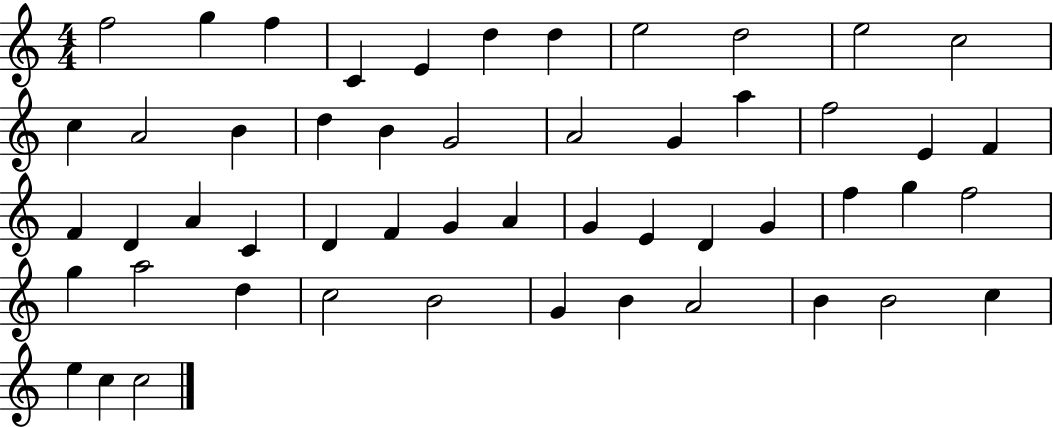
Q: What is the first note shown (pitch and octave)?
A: F5